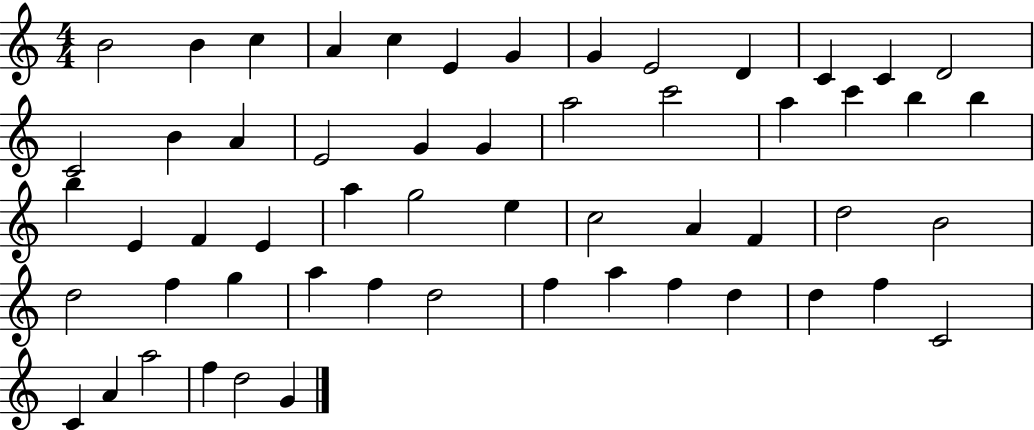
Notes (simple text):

B4/h B4/q C5/q A4/q C5/q E4/q G4/q G4/q E4/h D4/q C4/q C4/q D4/h C4/h B4/q A4/q E4/h G4/q G4/q A5/h C6/h A5/q C6/q B5/q B5/q B5/q E4/q F4/q E4/q A5/q G5/h E5/q C5/h A4/q F4/q D5/h B4/h D5/h F5/q G5/q A5/q F5/q D5/h F5/q A5/q F5/q D5/q D5/q F5/q C4/h C4/q A4/q A5/h F5/q D5/h G4/q